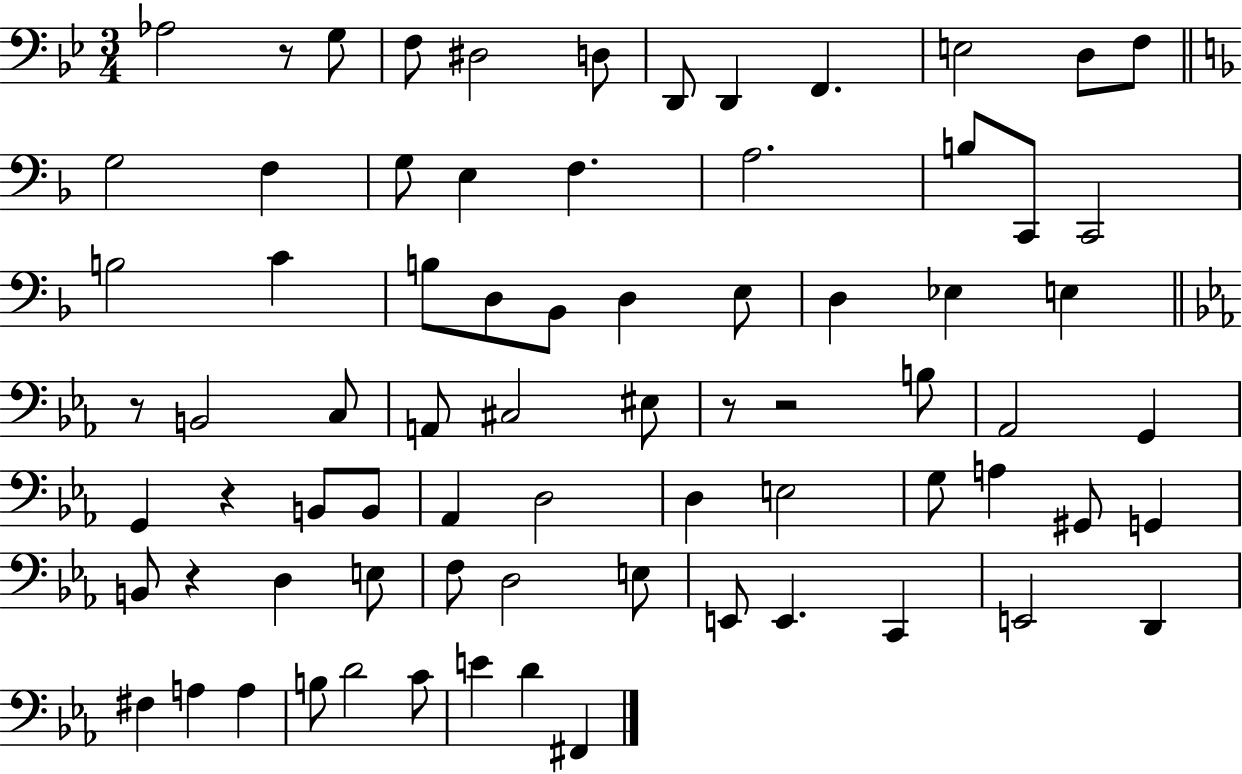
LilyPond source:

{
  \clef bass
  \numericTimeSignature
  \time 3/4
  \key bes \major
  aes2 r8 g8 | f8 dis2 d8 | d,8 d,4 f,4. | e2 d8 f8 | \break \bar "||" \break \key d \minor g2 f4 | g8 e4 f4. | a2. | b8 c,8 c,2 | \break b2 c'4 | b8 d8 bes,8 d4 e8 | d4 ees4 e4 | \bar "||" \break \key ees \major r8 b,2 c8 | a,8 cis2 eis8 | r8 r2 b8 | aes,2 g,4 | \break g,4 r4 b,8 b,8 | aes,4 d2 | d4 e2 | g8 a4 gis,8 g,4 | \break b,8 r4 d4 e8 | f8 d2 e8 | e,8 e,4. c,4 | e,2 d,4 | \break fis4 a4 a4 | b8 d'2 c'8 | e'4 d'4 fis,4 | \bar "|."
}